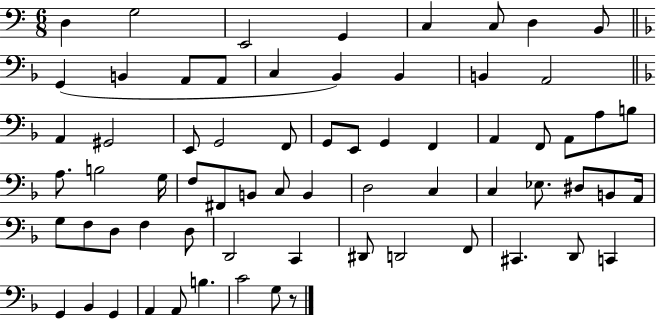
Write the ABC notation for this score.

X:1
T:
M:6/8
L:1/8
K:C clef=bass
D,2 G,4 | E,,4 G,,2 | C,2 C, D,2 B,, ||
K:F clef=bass
(G,,2 =B,,2 A,, A,, | C,2 B,,2) B,,2 | =B,,2 A,,4 ||
K:F clef=bass
A,,2 ^G,,4 | E,, G,,4 F,, | G,, E,, G,,2 F,,2 | A,,2 F,, A,, A, =B, |
A,3/2 =B,4 G,/2 | F, ^F,, =B,, C, =B,,2 | D,4 C,2 | C,2 _E,3/2 ^D, =B,, A,,/2 |
G, F, D, F,2 D, | D,,4 C,,2 | ^D,, =D,,4 F,, | ^C,,3 D,, =C,,2 |
G,,2 B,,2 G,,2 | A,,2 A,, =B,3 | C4 G, z |]